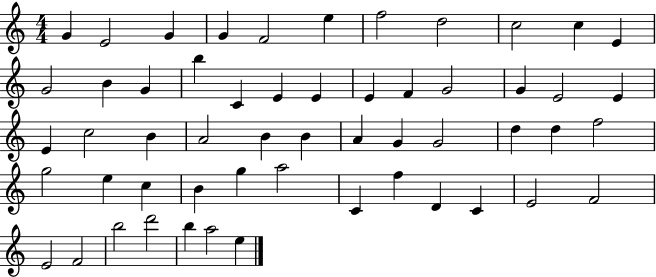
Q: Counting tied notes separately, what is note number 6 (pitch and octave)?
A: E5